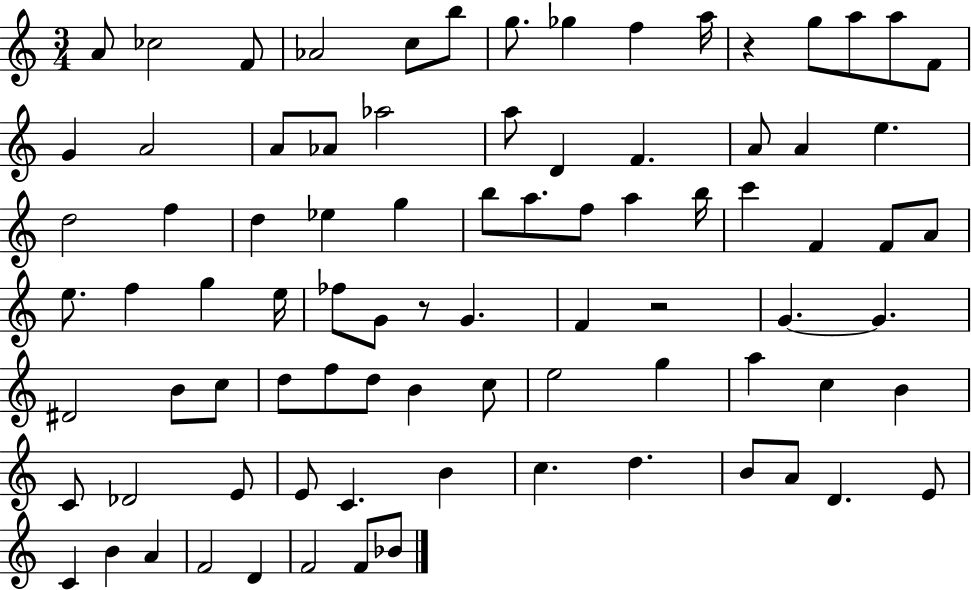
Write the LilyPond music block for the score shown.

{
  \clef treble
  \numericTimeSignature
  \time 3/4
  \key c \major
  a'8 ces''2 f'8 | aes'2 c''8 b''8 | g''8. ges''4 f''4 a''16 | r4 g''8 a''8 a''8 f'8 | \break g'4 a'2 | a'8 aes'8 aes''2 | a''8 d'4 f'4. | a'8 a'4 e''4. | \break d''2 f''4 | d''4 ees''4 g''4 | b''8 a''8. f''8 a''4 b''16 | c'''4 f'4 f'8 a'8 | \break e''8. f''4 g''4 e''16 | fes''8 g'8 r8 g'4. | f'4 r2 | g'4.~ g'4. | \break dis'2 b'8 c''8 | d''8 f''8 d''8 b'4 c''8 | e''2 g''4 | a''4 c''4 b'4 | \break c'8 des'2 e'8 | e'8 c'4. b'4 | c''4. d''4. | b'8 a'8 d'4. e'8 | \break c'4 b'4 a'4 | f'2 d'4 | f'2 f'8 bes'8 | \bar "|."
}